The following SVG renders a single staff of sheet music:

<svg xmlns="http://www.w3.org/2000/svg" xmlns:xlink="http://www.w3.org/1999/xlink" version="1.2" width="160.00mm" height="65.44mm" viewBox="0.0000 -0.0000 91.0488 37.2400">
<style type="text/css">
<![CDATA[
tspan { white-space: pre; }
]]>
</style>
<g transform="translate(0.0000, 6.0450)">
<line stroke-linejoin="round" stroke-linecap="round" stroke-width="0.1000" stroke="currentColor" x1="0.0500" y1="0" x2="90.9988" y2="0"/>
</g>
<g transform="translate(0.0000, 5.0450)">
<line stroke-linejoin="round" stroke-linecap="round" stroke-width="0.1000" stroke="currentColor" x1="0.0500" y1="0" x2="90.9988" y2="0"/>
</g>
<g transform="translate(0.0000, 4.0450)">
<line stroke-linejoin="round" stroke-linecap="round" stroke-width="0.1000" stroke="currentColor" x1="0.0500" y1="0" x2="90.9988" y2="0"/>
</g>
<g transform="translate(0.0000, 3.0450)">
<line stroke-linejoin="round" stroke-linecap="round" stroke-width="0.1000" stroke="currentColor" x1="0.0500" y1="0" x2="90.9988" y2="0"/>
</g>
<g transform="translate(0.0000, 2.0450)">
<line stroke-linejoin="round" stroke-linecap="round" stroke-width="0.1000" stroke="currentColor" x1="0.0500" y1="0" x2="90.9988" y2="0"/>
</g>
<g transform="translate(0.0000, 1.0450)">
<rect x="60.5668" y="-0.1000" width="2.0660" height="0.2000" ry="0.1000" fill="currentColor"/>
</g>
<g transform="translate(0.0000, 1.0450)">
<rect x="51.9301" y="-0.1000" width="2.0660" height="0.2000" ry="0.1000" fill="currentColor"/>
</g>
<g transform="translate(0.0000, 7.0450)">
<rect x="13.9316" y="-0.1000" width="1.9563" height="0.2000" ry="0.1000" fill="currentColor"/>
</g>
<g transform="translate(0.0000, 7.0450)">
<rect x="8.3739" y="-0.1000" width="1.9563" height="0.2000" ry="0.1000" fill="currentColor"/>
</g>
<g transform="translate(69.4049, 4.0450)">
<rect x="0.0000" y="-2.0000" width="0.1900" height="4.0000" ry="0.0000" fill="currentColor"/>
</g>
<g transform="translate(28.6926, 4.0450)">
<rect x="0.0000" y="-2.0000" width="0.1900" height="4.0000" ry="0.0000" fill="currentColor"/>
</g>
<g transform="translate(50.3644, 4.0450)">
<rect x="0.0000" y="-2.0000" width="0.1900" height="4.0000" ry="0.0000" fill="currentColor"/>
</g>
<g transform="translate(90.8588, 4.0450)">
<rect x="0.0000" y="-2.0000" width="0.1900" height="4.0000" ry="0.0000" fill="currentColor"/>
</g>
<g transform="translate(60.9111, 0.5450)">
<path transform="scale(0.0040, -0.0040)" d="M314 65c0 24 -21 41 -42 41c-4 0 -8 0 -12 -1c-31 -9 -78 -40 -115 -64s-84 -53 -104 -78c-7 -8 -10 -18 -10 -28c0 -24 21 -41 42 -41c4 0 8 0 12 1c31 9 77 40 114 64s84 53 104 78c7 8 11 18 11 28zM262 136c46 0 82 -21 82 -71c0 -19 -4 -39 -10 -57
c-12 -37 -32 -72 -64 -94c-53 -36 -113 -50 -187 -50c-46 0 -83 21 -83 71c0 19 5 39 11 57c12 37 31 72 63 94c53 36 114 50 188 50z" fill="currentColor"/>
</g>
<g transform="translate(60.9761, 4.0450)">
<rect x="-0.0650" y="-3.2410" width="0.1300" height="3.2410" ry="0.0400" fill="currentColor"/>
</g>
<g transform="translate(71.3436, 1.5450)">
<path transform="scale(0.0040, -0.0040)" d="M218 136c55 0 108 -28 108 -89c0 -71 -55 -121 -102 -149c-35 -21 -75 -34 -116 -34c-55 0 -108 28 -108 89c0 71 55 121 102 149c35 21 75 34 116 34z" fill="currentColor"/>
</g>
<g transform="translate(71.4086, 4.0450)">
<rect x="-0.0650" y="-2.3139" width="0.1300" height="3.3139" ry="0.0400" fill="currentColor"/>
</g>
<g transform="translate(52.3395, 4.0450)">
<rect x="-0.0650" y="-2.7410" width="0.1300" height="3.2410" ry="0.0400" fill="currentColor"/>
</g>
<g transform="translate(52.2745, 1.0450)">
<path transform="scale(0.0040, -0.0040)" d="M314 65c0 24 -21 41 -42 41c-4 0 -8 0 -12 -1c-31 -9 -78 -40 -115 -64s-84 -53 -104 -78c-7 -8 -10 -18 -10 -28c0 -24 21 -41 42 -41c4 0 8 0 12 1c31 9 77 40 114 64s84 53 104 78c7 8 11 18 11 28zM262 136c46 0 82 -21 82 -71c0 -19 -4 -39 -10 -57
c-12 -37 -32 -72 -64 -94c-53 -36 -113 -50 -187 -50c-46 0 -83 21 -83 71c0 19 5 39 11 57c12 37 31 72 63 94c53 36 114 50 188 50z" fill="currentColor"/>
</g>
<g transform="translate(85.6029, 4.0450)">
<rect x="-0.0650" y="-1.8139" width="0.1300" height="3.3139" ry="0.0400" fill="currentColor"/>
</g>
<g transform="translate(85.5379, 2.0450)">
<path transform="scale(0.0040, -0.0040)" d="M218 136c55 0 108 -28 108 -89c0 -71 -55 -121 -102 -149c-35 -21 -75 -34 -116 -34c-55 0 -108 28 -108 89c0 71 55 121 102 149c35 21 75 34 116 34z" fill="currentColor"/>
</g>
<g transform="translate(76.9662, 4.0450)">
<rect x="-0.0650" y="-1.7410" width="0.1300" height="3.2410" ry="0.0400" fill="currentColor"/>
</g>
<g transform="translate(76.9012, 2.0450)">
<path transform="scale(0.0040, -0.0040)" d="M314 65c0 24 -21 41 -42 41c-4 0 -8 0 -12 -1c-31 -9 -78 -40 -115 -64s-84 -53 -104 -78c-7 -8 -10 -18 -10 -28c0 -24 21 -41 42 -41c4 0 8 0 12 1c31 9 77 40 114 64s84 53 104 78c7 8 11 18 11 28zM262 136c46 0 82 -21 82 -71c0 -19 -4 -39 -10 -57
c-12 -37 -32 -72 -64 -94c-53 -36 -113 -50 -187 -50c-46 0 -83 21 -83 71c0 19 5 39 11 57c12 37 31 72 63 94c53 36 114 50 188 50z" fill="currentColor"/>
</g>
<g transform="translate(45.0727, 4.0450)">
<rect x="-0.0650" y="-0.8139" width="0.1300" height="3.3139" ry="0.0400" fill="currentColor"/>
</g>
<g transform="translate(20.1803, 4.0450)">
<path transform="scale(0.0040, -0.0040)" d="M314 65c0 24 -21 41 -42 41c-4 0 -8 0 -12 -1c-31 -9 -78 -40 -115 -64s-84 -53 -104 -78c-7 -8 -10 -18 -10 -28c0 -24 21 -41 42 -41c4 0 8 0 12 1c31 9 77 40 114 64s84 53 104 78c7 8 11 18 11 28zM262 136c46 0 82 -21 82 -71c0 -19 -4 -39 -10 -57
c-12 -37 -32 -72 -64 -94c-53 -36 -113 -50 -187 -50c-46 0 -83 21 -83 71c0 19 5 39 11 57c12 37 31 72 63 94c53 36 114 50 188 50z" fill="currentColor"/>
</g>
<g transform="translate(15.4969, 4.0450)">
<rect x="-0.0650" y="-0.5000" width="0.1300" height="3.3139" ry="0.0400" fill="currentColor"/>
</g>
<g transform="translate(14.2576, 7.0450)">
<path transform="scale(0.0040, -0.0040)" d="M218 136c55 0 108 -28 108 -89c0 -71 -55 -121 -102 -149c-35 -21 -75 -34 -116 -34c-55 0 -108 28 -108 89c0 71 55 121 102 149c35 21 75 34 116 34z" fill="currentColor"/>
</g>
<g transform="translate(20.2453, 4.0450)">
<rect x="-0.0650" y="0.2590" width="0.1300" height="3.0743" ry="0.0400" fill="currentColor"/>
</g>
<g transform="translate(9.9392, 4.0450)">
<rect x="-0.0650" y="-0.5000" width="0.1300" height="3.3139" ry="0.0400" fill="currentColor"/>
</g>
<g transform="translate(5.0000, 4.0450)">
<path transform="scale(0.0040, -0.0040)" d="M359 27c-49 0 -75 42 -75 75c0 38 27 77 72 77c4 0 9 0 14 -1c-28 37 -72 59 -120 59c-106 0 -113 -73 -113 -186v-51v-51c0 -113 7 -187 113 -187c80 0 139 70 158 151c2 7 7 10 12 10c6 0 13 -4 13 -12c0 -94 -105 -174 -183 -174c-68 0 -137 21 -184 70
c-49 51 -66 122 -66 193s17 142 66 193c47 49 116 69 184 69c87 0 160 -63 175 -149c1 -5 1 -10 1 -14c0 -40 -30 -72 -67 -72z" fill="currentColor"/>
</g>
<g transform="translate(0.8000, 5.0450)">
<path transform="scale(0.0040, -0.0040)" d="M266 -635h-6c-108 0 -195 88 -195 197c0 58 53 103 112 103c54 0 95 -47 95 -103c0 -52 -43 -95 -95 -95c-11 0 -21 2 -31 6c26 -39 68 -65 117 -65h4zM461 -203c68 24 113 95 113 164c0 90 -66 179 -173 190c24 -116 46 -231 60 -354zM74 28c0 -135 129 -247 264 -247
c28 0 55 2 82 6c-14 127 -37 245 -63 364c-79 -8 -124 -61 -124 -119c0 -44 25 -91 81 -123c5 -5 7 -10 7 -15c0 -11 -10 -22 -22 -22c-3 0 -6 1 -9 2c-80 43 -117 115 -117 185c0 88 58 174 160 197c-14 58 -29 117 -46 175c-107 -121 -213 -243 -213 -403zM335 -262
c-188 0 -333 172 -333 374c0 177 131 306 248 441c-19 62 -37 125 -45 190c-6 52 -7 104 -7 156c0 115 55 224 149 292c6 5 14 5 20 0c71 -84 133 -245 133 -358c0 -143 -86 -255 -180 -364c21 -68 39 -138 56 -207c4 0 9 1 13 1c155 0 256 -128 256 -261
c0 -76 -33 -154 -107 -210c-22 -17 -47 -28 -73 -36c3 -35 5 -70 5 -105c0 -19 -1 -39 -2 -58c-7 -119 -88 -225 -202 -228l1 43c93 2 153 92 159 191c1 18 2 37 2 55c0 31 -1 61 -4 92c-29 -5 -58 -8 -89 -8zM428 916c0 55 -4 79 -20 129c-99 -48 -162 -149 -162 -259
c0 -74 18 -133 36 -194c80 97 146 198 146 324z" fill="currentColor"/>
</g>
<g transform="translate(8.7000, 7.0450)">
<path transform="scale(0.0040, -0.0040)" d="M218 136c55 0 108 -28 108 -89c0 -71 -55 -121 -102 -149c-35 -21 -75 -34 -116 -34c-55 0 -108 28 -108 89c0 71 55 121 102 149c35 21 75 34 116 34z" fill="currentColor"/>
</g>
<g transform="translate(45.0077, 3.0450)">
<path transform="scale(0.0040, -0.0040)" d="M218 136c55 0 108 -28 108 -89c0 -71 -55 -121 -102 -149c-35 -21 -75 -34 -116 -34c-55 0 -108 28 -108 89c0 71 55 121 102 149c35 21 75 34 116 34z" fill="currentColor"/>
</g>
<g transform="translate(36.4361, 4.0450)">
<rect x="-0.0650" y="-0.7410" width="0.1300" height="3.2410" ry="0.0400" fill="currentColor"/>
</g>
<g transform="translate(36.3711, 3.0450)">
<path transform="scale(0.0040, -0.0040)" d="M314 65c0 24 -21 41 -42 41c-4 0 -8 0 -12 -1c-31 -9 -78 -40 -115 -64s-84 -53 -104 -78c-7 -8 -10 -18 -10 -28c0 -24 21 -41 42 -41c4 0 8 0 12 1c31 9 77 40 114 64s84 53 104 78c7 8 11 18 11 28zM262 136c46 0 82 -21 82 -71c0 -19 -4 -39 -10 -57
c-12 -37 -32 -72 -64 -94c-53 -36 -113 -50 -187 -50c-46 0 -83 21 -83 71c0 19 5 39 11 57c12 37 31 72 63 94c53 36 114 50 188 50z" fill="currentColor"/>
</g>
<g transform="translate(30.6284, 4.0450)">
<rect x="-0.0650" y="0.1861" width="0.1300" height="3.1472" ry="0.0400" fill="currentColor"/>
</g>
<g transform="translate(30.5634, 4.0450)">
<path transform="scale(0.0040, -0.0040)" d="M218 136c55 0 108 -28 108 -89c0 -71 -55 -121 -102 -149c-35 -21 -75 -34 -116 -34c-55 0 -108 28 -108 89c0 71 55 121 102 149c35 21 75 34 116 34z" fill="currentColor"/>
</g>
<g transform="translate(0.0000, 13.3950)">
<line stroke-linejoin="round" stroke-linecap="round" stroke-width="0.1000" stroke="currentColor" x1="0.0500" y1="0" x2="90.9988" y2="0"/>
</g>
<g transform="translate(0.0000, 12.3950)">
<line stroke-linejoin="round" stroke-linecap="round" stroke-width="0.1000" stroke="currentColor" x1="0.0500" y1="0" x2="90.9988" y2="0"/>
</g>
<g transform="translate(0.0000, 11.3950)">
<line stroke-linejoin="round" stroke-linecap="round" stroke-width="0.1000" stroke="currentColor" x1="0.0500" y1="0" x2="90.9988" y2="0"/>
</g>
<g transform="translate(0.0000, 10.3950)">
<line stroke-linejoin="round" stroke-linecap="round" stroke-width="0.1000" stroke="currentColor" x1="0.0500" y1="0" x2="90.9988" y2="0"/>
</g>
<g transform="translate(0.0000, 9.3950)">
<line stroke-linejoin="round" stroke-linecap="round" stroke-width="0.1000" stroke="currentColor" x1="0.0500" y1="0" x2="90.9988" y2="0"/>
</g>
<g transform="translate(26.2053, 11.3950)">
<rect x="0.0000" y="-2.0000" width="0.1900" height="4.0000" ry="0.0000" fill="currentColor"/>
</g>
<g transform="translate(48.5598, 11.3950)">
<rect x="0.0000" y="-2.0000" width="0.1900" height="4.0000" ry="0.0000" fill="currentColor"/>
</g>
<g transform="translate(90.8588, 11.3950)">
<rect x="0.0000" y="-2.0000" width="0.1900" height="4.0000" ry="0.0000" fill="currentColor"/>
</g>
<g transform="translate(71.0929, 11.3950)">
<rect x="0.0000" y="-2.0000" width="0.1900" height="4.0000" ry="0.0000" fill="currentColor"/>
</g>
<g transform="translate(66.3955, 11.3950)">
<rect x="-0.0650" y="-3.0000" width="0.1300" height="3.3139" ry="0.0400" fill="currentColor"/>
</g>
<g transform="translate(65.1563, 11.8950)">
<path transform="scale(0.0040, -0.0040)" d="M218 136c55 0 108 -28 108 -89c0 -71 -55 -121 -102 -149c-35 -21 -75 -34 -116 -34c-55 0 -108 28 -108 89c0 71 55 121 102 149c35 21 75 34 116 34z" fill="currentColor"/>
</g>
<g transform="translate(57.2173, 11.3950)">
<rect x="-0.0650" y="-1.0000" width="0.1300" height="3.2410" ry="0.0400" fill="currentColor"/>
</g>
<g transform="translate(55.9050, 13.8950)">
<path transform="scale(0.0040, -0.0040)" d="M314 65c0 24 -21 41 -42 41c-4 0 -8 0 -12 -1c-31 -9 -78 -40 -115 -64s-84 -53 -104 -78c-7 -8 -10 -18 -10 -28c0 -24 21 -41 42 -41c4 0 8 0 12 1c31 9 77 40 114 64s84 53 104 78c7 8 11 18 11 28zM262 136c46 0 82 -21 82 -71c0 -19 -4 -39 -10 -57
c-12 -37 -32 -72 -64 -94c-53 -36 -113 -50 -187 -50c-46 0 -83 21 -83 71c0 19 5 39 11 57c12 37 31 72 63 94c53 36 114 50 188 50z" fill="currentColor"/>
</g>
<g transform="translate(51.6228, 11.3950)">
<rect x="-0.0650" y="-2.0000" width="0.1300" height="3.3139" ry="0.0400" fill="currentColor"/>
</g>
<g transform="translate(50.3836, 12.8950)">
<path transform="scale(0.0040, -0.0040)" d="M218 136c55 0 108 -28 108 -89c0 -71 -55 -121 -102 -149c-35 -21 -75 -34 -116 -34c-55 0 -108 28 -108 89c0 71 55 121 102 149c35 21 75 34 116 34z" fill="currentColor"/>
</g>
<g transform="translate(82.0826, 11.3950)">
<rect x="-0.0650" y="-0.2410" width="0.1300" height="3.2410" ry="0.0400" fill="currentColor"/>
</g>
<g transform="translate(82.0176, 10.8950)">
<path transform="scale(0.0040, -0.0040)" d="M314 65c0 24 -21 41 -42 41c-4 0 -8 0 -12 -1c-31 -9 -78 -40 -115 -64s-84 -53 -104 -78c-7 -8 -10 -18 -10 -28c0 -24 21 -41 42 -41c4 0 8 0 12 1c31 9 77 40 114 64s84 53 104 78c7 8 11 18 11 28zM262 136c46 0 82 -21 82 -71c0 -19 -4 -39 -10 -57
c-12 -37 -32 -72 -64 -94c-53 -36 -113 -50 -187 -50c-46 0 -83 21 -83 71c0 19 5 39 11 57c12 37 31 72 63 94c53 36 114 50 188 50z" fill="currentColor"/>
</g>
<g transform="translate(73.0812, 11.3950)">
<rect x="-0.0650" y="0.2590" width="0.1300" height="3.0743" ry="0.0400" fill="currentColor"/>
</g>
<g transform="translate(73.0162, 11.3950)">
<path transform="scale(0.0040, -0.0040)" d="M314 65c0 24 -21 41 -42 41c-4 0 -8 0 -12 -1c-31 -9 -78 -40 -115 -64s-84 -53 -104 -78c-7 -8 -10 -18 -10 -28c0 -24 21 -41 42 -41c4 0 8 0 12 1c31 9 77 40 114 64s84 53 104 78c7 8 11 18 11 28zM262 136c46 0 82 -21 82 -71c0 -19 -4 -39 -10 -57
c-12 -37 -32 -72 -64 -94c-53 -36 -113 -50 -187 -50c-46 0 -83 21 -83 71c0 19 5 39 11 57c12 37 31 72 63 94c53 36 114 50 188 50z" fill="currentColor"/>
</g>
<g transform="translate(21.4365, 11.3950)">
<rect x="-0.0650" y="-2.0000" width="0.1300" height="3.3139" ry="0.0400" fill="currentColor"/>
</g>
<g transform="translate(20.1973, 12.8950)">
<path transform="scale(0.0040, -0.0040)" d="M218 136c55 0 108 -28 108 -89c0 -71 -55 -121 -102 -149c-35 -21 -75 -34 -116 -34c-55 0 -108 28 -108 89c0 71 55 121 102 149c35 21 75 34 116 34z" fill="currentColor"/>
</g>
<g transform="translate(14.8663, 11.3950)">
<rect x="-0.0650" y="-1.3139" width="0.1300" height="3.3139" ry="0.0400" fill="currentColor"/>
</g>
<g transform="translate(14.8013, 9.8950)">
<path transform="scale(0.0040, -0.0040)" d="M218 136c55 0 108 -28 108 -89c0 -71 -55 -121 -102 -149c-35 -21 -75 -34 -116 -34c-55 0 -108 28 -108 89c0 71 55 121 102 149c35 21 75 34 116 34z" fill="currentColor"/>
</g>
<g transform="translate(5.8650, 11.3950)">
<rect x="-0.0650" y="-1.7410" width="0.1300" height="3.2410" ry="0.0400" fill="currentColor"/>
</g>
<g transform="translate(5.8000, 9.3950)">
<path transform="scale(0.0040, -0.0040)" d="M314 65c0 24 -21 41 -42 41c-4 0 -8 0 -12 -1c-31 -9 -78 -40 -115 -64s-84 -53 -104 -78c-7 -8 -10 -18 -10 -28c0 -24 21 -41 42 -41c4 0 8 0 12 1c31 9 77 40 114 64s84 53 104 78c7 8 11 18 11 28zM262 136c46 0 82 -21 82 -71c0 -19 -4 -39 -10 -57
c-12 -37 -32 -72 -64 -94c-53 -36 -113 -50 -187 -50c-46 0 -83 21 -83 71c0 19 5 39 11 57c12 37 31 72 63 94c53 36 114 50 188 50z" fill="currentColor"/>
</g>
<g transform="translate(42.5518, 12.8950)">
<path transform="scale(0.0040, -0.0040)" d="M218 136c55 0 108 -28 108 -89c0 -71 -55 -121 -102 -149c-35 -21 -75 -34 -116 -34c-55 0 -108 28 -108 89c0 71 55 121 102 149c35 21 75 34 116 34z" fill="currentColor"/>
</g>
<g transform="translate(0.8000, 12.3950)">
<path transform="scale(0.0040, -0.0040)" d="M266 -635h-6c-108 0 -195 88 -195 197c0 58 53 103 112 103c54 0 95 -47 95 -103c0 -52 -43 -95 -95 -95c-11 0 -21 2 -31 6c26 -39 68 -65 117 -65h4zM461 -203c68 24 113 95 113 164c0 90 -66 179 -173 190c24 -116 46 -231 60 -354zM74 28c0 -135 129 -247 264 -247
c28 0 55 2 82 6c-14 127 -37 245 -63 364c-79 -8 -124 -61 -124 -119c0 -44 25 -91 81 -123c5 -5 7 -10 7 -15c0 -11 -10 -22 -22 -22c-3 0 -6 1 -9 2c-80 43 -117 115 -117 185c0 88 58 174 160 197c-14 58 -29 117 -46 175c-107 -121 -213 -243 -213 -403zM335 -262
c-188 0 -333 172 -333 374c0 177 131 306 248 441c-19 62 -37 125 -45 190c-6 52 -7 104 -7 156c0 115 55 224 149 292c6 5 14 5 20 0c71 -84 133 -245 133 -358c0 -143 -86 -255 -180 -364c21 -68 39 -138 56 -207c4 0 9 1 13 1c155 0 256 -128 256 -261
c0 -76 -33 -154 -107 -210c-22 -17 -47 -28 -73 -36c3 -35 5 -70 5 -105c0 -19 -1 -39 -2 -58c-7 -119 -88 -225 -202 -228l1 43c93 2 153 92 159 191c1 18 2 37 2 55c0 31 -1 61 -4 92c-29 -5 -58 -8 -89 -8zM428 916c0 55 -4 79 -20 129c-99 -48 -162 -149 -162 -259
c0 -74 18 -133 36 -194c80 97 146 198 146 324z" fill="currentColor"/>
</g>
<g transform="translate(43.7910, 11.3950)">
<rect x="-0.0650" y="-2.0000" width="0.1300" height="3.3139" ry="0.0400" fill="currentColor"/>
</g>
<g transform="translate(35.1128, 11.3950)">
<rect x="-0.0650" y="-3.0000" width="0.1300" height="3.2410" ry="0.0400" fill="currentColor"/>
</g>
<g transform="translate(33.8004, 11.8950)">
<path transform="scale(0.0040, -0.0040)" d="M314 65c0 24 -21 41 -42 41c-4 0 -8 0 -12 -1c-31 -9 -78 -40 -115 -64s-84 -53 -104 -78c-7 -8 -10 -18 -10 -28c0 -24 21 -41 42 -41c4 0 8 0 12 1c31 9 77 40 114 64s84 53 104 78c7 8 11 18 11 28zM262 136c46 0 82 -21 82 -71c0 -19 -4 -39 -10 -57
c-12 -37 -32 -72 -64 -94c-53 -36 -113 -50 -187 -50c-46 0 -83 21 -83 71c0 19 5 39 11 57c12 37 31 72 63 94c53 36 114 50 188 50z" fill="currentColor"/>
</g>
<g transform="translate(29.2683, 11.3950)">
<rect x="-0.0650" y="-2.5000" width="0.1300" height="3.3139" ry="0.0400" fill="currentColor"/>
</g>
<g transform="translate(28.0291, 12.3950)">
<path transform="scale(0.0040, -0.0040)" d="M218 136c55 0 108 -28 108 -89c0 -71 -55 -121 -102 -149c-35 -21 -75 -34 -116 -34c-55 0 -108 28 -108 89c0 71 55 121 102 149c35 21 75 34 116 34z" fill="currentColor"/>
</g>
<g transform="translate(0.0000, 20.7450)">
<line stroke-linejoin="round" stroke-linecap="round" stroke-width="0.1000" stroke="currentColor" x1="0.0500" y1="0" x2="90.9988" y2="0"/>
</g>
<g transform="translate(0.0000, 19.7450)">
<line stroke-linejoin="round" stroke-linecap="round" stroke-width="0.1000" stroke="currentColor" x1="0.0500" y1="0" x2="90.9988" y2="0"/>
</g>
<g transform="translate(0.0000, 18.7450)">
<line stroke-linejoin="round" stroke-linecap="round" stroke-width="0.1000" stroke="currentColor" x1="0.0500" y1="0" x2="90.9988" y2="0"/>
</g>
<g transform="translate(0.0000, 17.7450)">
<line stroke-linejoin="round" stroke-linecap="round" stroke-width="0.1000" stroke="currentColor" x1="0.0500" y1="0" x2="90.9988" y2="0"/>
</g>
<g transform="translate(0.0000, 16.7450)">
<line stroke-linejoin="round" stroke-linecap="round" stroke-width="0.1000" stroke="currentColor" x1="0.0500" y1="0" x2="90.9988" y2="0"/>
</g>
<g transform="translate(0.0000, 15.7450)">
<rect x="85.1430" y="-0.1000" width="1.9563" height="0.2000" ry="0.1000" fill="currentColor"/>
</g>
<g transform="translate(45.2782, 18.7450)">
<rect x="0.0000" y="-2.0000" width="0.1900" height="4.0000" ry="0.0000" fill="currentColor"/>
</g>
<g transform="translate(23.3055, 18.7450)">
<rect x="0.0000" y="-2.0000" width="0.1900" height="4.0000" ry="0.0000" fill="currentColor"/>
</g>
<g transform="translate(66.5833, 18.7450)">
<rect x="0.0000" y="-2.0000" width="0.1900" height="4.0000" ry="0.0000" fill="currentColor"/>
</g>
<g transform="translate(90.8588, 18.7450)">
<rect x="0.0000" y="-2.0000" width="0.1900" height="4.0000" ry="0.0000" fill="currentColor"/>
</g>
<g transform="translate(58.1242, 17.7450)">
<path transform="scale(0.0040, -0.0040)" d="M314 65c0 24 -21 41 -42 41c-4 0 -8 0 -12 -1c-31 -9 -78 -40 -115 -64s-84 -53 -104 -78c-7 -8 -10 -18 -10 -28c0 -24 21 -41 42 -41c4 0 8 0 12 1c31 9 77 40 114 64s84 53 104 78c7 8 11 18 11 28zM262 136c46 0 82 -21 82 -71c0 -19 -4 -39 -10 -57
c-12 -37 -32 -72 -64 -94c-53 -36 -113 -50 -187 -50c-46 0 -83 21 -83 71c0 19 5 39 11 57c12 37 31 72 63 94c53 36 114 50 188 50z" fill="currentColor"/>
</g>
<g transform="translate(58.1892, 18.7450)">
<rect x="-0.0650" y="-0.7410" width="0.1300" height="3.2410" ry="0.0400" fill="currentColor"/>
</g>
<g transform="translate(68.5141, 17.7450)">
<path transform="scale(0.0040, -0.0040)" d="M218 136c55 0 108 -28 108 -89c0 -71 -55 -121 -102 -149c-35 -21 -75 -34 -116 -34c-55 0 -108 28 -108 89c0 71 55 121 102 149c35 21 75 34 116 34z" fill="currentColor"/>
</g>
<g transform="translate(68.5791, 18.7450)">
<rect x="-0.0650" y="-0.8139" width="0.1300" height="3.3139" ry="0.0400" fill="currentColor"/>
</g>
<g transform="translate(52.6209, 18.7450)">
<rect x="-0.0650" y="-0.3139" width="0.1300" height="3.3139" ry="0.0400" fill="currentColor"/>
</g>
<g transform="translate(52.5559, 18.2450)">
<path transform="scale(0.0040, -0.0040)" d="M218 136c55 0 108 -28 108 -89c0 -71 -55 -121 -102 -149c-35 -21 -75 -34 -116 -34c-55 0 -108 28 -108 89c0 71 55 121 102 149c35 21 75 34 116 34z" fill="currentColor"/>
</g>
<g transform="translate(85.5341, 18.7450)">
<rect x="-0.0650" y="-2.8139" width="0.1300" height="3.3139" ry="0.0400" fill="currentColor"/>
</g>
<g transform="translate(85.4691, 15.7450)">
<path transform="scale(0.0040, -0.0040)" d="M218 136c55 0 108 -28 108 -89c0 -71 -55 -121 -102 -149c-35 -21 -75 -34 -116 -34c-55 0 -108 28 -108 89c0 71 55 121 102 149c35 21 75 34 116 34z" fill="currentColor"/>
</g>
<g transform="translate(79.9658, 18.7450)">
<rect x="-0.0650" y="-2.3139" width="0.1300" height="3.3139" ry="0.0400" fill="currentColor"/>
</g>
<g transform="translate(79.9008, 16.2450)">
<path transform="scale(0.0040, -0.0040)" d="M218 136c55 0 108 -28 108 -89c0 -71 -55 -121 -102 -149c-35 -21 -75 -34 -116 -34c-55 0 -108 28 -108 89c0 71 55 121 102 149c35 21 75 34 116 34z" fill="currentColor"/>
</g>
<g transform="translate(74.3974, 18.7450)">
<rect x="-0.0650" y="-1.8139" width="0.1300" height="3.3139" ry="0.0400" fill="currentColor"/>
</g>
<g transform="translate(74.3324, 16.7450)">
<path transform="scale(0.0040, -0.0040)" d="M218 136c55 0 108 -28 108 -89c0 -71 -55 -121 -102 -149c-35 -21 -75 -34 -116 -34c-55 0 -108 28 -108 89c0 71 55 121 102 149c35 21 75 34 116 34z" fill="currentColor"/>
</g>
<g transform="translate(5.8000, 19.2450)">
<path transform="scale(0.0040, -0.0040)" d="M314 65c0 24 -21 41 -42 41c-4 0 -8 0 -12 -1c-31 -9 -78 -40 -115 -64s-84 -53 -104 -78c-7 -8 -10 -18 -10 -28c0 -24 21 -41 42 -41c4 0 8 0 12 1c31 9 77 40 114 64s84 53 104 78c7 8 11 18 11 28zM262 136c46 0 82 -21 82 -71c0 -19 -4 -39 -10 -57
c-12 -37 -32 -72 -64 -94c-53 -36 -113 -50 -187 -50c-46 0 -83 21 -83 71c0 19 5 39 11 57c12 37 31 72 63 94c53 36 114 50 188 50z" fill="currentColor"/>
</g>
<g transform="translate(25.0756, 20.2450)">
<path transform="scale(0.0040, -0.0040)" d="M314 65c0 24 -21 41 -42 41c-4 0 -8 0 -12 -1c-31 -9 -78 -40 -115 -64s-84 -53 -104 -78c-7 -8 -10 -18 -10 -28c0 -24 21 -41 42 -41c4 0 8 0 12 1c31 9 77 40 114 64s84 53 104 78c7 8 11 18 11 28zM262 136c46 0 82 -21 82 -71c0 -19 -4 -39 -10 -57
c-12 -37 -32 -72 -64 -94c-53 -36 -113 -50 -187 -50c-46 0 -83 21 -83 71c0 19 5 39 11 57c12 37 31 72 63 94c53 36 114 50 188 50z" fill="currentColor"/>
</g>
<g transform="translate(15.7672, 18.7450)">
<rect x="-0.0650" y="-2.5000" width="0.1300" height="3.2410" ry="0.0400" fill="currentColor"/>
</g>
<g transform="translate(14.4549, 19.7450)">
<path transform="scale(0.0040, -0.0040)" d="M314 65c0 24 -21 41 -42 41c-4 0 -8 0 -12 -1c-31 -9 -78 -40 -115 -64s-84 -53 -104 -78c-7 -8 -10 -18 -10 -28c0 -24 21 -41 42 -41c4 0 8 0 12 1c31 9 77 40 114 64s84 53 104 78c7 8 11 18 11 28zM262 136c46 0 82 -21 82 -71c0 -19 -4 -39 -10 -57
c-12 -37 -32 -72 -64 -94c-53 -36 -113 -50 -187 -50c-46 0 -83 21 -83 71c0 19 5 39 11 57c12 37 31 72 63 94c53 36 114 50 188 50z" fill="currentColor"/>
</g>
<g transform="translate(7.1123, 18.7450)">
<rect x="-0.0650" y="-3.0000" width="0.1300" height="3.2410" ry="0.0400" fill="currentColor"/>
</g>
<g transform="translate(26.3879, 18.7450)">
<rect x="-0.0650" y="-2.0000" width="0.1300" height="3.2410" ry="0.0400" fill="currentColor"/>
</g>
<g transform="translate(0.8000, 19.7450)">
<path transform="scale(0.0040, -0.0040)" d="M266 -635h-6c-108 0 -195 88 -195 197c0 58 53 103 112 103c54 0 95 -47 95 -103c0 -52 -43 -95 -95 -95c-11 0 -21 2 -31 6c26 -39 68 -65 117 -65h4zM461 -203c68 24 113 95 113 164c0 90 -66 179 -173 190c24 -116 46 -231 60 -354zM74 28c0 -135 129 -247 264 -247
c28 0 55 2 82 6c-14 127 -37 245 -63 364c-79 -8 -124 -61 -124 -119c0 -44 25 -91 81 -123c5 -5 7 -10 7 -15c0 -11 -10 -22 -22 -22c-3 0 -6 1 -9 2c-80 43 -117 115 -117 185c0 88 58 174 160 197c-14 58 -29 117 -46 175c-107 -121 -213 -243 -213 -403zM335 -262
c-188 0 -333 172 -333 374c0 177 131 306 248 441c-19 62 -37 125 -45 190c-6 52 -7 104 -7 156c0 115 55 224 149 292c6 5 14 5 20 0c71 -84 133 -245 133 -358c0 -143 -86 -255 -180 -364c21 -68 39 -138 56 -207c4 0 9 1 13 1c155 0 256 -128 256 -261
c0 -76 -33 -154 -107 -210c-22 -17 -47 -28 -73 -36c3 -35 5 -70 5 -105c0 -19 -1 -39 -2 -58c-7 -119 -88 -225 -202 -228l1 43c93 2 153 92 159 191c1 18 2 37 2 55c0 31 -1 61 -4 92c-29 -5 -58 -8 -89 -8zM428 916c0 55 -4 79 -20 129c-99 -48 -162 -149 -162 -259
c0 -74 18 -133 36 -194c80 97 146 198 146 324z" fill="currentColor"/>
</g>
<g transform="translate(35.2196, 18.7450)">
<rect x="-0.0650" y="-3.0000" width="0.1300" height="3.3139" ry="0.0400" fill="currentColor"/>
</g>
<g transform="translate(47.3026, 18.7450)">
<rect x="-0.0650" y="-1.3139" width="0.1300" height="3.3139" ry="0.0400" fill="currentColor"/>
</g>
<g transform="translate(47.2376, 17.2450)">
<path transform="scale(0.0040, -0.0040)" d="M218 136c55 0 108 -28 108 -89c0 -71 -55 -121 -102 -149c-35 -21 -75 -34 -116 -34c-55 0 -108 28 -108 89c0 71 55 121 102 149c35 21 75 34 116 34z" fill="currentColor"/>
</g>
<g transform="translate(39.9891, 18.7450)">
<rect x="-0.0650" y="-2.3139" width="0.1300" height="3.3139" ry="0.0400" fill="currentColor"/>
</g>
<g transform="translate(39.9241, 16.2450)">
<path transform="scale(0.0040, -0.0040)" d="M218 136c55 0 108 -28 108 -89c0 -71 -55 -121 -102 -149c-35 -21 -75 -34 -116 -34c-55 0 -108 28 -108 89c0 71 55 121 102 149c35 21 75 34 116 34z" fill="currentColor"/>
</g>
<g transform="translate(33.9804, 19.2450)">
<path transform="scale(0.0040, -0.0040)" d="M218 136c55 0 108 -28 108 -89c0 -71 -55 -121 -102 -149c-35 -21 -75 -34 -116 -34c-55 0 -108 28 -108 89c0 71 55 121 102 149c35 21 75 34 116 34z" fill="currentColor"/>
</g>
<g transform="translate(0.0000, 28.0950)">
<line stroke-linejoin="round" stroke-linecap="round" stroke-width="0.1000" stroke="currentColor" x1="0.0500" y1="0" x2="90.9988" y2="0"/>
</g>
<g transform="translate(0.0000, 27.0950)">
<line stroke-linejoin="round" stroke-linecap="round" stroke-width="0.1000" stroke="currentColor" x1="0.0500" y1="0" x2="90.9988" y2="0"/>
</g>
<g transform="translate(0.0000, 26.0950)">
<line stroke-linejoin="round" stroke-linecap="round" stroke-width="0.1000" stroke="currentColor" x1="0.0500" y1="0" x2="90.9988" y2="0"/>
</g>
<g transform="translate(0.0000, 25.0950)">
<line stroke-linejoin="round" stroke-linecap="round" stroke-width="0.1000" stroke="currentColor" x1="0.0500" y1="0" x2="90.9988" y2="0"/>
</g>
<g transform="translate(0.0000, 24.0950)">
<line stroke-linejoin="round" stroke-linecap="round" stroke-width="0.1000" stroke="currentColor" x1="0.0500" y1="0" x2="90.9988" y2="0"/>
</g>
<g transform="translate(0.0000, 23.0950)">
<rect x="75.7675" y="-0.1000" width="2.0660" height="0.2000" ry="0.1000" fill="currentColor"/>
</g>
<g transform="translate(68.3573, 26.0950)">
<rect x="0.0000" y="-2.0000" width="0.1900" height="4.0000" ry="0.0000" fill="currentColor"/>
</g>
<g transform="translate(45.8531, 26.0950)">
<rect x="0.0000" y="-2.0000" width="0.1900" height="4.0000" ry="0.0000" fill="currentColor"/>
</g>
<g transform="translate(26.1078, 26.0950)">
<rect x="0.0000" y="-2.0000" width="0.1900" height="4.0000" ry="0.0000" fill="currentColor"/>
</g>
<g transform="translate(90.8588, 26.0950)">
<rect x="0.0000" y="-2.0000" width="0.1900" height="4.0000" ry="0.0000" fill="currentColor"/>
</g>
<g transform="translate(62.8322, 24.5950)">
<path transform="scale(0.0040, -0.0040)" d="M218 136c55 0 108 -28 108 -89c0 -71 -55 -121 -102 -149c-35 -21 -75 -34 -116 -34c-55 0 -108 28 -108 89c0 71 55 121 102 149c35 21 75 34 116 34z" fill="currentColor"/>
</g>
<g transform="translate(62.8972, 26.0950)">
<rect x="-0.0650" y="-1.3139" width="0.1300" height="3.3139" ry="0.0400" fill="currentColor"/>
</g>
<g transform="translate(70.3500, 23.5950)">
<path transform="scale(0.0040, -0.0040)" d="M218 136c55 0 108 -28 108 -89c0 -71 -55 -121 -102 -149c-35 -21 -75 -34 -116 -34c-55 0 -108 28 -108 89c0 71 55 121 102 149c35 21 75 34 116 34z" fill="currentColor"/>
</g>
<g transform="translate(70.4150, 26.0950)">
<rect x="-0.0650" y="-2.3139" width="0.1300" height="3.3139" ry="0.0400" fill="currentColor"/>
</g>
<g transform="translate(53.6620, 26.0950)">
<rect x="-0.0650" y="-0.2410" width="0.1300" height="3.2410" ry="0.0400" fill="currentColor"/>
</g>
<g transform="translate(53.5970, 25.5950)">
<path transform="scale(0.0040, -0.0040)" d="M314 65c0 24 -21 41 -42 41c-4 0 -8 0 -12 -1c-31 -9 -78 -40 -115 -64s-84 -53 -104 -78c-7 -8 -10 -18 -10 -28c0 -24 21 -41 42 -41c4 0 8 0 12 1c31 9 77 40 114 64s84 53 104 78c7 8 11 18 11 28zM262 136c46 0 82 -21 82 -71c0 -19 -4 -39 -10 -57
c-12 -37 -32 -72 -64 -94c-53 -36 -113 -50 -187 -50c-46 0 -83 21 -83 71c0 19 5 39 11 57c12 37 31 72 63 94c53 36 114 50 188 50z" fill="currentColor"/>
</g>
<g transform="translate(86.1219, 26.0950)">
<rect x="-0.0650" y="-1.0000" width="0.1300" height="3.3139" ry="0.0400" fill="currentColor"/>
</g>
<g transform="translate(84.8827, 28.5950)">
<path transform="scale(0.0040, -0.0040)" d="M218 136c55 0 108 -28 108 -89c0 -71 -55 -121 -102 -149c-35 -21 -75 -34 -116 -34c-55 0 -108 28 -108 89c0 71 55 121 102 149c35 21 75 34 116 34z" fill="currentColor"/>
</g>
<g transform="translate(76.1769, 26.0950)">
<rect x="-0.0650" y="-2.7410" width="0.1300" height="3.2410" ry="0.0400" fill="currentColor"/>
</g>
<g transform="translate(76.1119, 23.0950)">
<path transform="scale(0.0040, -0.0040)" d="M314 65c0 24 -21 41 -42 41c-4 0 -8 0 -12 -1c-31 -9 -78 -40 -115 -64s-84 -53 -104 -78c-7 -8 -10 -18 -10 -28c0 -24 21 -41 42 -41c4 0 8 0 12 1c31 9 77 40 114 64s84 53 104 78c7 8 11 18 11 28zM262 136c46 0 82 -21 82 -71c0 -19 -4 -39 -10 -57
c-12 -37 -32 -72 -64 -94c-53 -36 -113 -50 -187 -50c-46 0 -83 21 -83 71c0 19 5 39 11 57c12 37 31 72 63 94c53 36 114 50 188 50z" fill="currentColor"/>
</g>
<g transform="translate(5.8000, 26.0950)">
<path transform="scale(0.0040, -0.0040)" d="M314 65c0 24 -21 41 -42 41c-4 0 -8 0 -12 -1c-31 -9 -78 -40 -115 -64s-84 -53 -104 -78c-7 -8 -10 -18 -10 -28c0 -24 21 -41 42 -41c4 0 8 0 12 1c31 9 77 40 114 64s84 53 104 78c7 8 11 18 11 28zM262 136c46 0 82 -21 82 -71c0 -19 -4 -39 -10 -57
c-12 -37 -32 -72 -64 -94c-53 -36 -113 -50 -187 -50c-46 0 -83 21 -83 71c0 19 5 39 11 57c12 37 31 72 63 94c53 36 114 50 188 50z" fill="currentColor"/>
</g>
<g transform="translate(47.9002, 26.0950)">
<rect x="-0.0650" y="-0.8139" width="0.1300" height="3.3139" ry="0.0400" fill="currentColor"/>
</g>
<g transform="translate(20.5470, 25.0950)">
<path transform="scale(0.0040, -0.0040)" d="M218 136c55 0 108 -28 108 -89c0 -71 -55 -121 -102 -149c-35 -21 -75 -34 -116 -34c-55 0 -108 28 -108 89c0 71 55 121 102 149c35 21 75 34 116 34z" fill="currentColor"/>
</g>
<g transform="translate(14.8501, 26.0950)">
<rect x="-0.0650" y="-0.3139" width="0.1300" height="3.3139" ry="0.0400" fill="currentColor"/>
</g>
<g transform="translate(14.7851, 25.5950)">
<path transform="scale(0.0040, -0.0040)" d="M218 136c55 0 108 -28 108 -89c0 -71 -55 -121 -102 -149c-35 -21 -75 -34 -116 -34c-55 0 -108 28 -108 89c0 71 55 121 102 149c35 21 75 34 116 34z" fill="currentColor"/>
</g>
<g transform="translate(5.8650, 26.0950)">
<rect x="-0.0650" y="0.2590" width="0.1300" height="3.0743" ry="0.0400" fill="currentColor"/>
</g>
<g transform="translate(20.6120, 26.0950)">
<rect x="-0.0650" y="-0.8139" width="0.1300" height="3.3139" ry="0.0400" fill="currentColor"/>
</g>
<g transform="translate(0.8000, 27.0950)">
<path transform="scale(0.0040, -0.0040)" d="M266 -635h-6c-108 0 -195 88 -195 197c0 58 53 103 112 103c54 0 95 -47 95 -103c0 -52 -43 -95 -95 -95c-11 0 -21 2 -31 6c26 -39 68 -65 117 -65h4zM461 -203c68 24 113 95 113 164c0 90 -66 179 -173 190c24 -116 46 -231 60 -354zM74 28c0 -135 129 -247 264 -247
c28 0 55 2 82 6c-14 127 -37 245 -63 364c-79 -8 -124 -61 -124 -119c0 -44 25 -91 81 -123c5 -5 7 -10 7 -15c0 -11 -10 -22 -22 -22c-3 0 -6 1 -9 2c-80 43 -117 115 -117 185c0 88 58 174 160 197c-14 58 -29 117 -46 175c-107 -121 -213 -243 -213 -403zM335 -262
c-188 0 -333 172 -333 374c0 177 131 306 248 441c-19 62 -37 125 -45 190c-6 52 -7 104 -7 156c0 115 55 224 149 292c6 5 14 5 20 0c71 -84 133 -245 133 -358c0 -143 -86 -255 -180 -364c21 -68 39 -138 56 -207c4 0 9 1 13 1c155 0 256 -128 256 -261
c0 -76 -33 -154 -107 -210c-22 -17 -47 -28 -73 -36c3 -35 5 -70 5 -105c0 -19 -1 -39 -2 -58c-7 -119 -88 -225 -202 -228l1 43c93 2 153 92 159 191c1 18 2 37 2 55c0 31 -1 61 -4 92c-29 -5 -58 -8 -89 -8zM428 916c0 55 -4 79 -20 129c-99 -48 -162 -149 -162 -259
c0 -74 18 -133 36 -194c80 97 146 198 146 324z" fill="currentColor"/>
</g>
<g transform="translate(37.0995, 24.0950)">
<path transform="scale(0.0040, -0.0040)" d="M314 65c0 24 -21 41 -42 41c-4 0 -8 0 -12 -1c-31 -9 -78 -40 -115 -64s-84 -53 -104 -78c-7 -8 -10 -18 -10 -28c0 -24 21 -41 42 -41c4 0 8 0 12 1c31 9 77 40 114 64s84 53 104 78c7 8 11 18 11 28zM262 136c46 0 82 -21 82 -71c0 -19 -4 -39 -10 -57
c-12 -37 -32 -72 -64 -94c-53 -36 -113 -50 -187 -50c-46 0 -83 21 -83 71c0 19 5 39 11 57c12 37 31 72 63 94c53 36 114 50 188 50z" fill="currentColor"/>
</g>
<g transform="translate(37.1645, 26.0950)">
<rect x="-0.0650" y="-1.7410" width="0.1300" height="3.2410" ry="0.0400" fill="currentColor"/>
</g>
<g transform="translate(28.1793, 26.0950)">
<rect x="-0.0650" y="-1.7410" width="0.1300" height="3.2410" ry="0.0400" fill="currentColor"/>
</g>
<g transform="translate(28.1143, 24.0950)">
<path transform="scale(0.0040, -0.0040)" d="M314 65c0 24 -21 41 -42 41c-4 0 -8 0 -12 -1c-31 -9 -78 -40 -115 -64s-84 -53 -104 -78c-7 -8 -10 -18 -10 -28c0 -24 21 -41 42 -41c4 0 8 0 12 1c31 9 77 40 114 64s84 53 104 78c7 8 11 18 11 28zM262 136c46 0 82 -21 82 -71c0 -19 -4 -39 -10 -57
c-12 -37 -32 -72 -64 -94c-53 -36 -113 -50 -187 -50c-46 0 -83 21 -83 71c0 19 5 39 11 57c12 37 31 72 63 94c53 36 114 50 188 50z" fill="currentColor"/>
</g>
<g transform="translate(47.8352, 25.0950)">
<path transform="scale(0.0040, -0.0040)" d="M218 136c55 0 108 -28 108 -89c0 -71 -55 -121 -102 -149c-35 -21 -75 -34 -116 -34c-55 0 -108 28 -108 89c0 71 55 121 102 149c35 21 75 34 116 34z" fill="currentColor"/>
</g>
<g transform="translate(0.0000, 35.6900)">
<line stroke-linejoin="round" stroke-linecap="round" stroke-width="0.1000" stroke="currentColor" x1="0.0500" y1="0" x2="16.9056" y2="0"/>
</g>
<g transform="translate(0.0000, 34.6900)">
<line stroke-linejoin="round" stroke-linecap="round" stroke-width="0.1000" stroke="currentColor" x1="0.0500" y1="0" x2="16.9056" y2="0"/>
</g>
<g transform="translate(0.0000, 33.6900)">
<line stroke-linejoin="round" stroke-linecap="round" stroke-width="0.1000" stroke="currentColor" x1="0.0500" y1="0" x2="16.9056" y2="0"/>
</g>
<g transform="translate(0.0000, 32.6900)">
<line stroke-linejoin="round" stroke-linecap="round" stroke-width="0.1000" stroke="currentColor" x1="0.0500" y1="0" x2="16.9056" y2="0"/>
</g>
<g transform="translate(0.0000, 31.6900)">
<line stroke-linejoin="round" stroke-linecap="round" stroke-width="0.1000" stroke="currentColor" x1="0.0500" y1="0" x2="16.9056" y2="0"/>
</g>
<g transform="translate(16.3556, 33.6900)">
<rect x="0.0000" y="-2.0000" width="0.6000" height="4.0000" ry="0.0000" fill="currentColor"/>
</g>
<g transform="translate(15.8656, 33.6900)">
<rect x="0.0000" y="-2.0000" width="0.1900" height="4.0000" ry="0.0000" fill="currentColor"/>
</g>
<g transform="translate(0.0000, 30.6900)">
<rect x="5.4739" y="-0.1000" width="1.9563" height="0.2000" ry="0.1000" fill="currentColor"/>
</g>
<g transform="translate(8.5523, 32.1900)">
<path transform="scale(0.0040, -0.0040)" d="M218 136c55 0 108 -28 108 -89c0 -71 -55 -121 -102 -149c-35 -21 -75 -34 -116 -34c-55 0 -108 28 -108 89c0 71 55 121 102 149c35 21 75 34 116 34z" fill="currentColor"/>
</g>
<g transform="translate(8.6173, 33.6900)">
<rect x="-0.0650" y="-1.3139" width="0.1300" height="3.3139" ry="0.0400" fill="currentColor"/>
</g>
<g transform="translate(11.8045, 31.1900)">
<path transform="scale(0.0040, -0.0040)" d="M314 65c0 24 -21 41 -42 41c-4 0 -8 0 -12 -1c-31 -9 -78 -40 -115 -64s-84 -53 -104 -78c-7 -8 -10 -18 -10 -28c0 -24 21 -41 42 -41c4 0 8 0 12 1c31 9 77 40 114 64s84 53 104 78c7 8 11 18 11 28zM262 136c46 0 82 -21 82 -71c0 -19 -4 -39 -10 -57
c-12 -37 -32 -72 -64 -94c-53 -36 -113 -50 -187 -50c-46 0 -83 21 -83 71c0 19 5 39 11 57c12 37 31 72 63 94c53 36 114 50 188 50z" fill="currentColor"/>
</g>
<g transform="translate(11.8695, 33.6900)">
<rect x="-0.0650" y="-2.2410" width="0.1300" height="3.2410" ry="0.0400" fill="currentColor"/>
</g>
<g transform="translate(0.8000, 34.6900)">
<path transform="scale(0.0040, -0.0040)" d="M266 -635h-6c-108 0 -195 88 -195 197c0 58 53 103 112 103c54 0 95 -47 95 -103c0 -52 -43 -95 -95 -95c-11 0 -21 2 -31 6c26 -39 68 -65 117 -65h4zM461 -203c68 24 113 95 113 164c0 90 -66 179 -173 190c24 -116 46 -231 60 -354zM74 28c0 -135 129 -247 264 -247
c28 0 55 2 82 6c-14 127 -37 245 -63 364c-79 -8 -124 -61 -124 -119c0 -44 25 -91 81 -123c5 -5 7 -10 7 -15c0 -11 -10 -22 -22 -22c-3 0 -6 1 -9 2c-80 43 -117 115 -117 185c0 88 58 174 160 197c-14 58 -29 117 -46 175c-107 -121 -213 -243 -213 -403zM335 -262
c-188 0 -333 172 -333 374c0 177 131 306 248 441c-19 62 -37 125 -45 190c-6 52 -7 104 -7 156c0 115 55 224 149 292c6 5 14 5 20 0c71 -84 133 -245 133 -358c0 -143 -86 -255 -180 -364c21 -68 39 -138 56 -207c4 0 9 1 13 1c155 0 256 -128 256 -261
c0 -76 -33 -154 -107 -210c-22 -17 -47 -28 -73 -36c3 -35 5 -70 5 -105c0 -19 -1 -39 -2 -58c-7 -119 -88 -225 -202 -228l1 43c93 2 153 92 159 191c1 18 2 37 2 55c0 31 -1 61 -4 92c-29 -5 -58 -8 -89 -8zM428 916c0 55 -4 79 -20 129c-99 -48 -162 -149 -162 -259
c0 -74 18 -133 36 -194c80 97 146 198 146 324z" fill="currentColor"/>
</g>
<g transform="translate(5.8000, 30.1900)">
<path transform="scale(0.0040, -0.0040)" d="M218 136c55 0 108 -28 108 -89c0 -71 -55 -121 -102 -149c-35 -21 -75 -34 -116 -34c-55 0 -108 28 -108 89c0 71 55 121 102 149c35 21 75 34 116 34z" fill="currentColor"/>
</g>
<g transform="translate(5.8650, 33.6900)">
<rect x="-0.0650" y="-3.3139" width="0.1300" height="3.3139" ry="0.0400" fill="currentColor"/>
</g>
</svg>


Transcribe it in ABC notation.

X:1
T:
M:C
L:1/8
K:C
C2 C2 B4 | B2 d4 d2 | a4 b4 | g2 f4 f2 |
f4 e2 F2 | G2 A4 F2 | F2 D4 A2 | B4 c4 |
A4 G4 | F4 A2 g2 | e2 c2 d4 | d2 f2 g2 a2 |
B4 c2 d2 | f4 f4 | d2 c4 e2 | g2 a4 D2 |
b2 e2 g4 |]